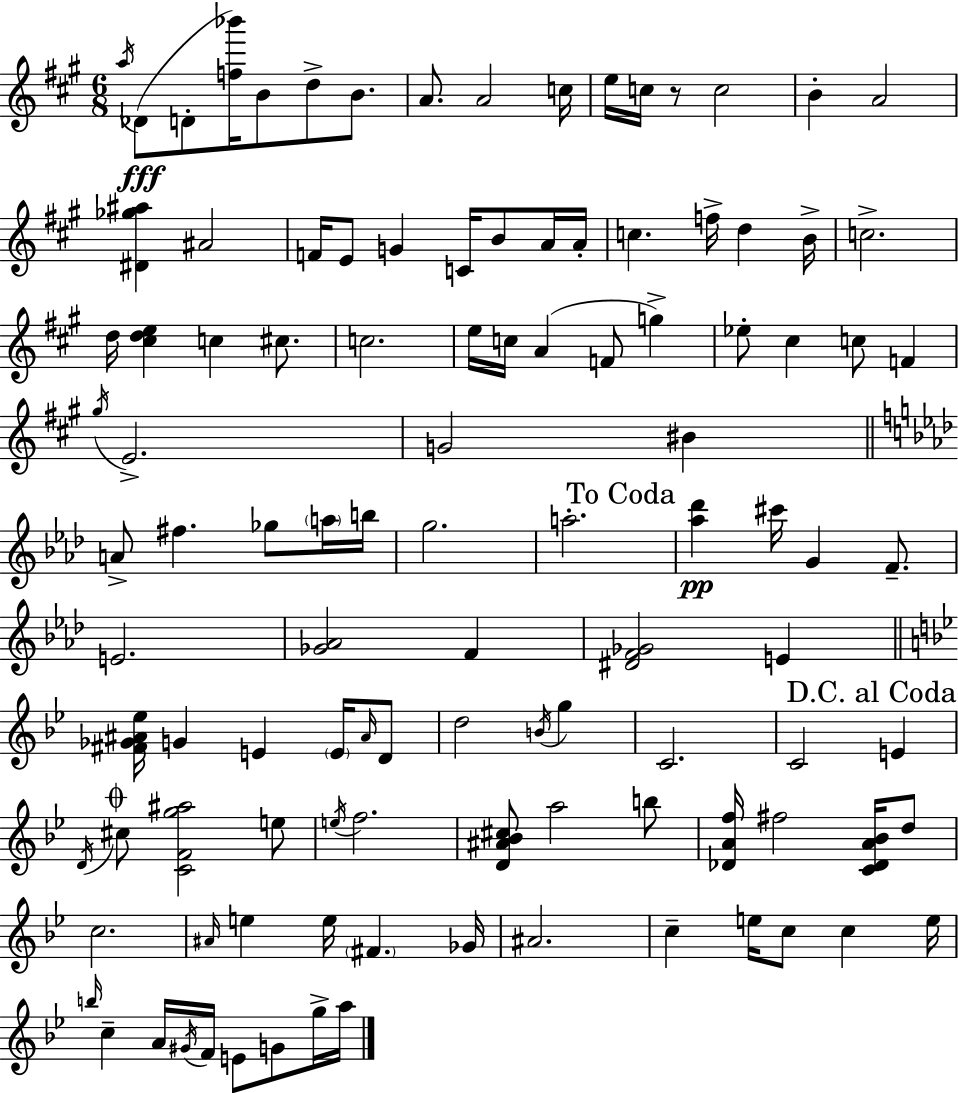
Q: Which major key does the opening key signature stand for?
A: A major